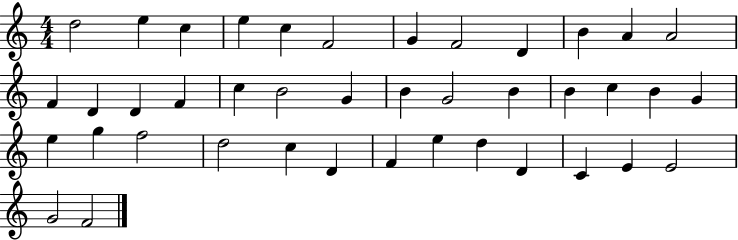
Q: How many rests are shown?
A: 0